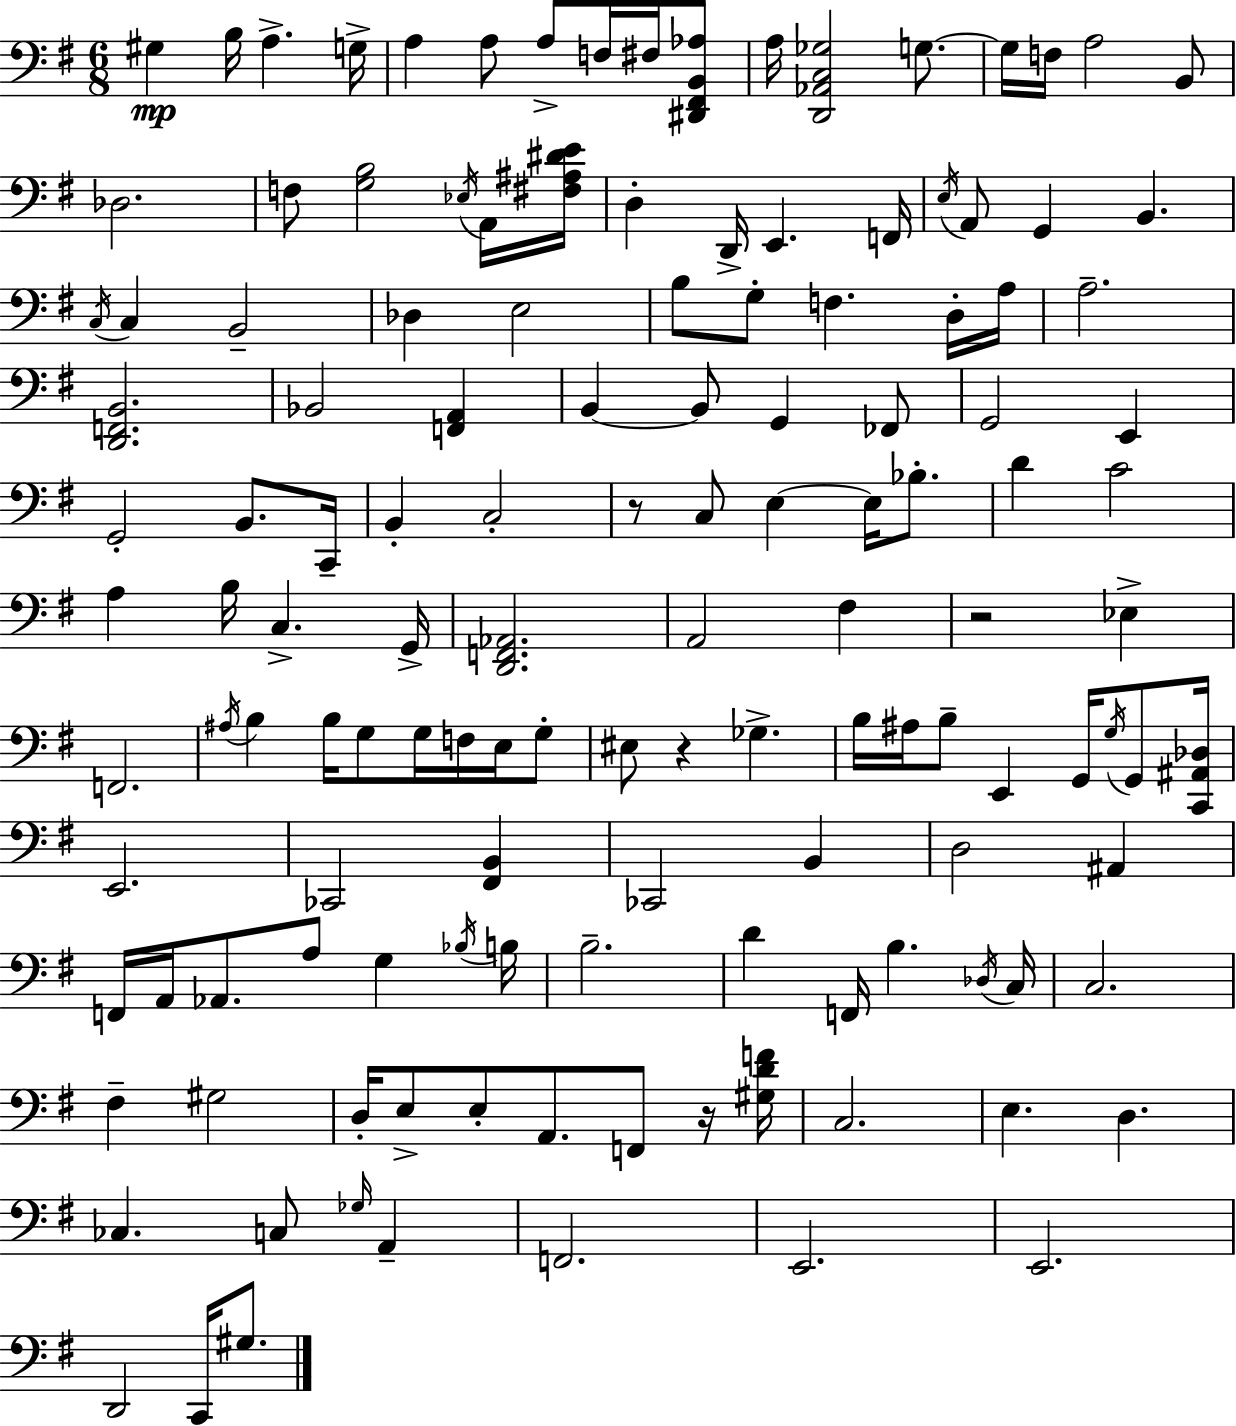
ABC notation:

X:1
T:
M:6/8
L:1/8
K:Em clef=bass
!mp!^G,2 B,/2 !accent!A,3 !accent!=G,/2 | A,2 A, !accent!A, =F,/2 ^F,/2 [^D,,^F,,B,,_A,] | A,/2 [D,,_A,,C,_G,]4 =G,3/2- | G,/2 =F,/2 A,4 B,, |
_D,6 | =F, [G,B,]4 {/_E,/2} A,,/2 [^F,^A,^D=E]/2 | .D,2 !accent!D,,/2 E,,3 =F,,/2 | {/E,/2} A,, G,,2 B,,3 |
{/C,/2} C,2 !tenuto!B,,4 | _D,2 E,4 | B, .G, =F,3 .D,/2 A,/2 | !tenuto!A,6 |
[D,,=F,,B,,]6 | _B,,4 [=F,,A,,]2 | B,,2- B,, G,,2 _F,, | G,,4 E,,2 |
.G,,4 B,,3/2 !tenuto!C,,/2 | .B,,2 .C,4 | z C, E,2- E,/2 ._B,3/2 | D2 C4 |
A,2 B,/2 !accent!C,3 !accent!G,,/2 | [D,,=F,,_A,,]6 | A,,4 F,2 | z4 !accent!_E,2 |
=F,,6 | {/^A,/2} B,2 B,/2 G, G,/2 =F,/2 E,/2 .G, | ^E, z2 !accent!_G,3 | B,/2 ^A,/2 !tenuto!B, E,,2 G,,/2 {/G,/2} G,, [C,,^A,,_D,]/2 |
E,,6 | _C,,4 [F,,B,,]2 | _C,,4 B,,2 | D,4 ^A,,2 |
=F,,/2 A,,/2 _A,,3/2 =A, G,2 {/_B,/2} =B,/2 | !tenuto!B,6 | D2 =F,,/2 B,3 {/_D,/2} C,/2 | C,6 |
!tenuto!F,2 ^G,4 | .D,/2 !accent!E, .E, A,,3/2 =F,, z/2 [^G,D=F]/2 | C,6 | E,3 D,3 |
_C,3 =C, {_G,/2} !tenuto!A,,2 | =F,,6 | E,,6 | E,,6 |
D,,4 C,,/2 ^G,3/2 |]